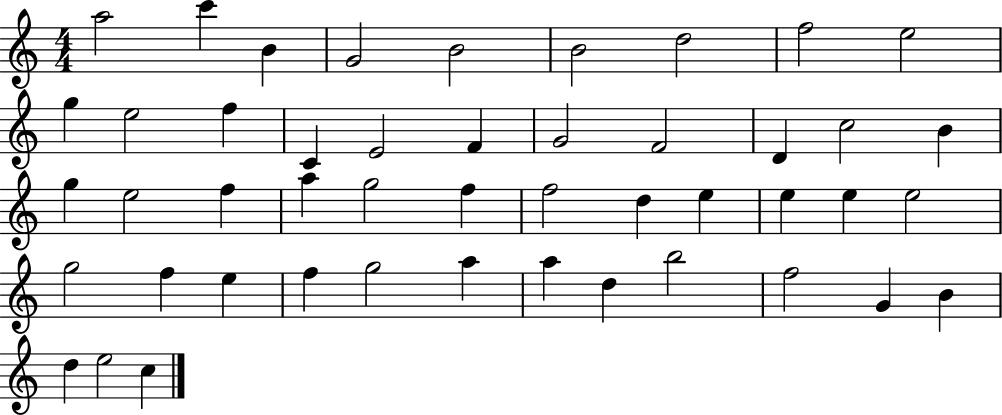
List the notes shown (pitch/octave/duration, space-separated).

A5/h C6/q B4/q G4/h B4/h B4/h D5/h F5/h E5/h G5/q E5/h F5/q C4/q E4/h F4/q G4/h F4/h D4/q C5/h B4/q G5/q E5/h F5/q A5/q G5/h F5/q F5/h D5/q E5/q E5/q E5/q E5/h G5/h F5/q E5/q F5/q G5/h A5/q A5/q D5/q B5/h F5/h G4/q B4/q D5/q E5/h C5/q